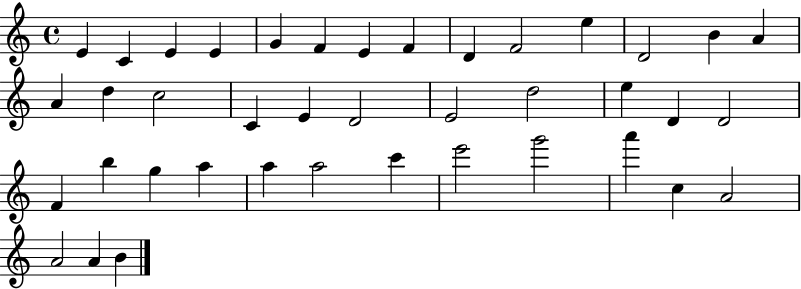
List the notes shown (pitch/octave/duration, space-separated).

E4/q C4/q E4/q E4/q G4/q F4/q E4/q F4/q D4/q F4/h E5/q D4/h B4/q A4/q A4/q D5/q C5/h C4/q E4/q D4/h E4/h D5/h E5/q D4/q D4/h F4/q B5/q G5/q A5/q A5/q A5/h C6/q E6/h G6/h A6/q C5/q A4/h A4/h A4/q B4/q